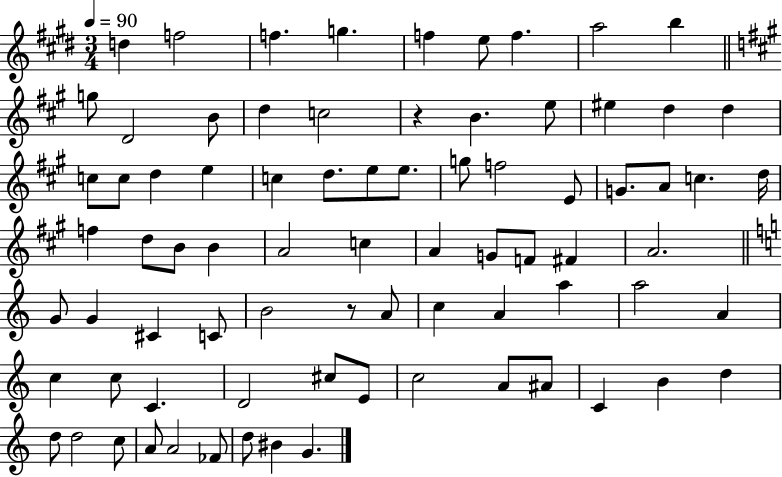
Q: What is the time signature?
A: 3/4